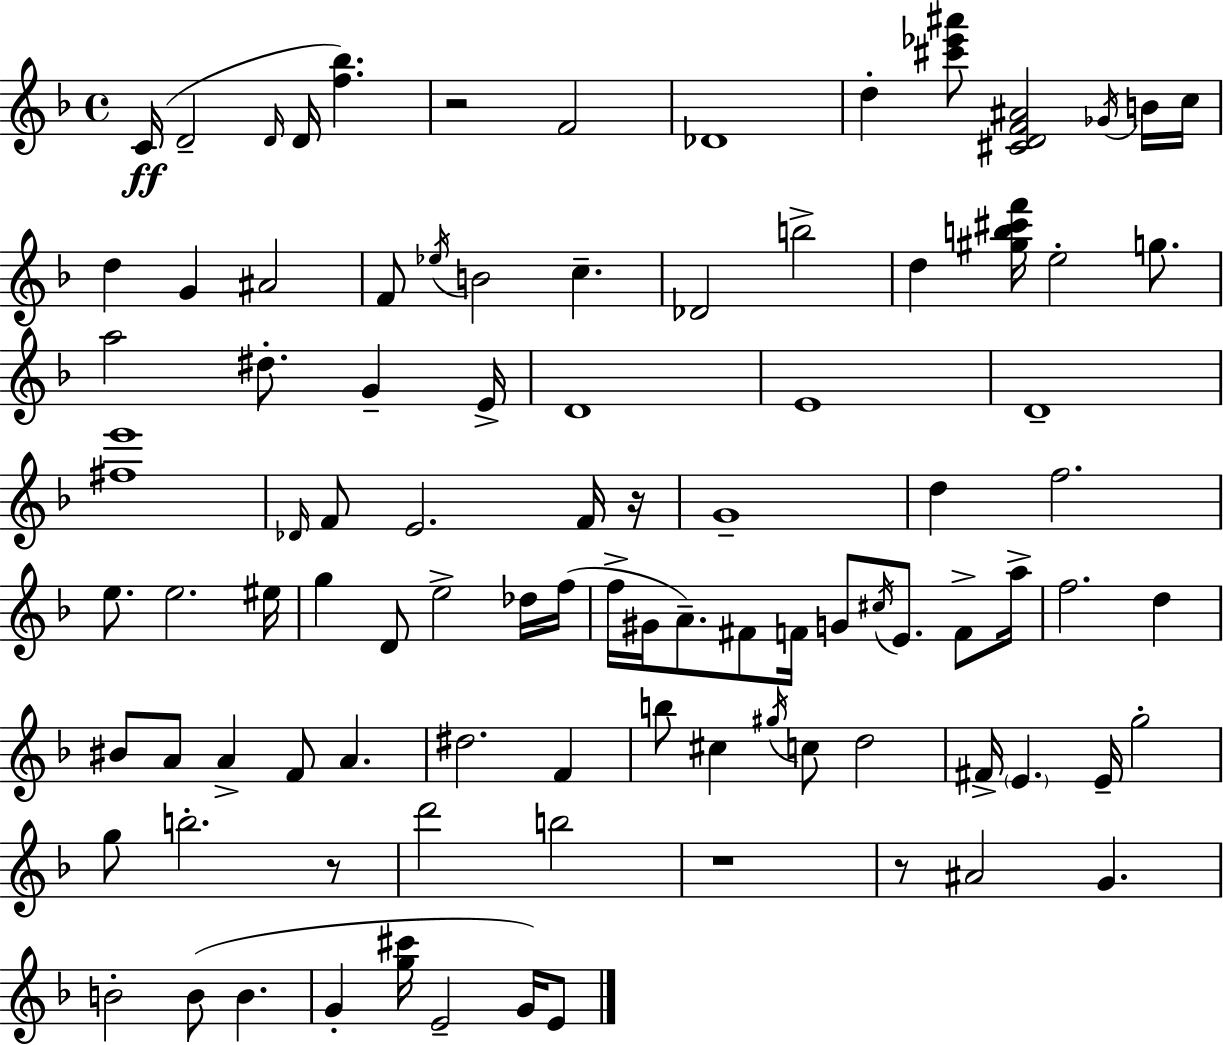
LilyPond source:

{
  \clef treble
  \time 4/4
  \defaultTimeSignature
  \key d \minor
  c'16(\ff d'2-- \grace { d'16 } d'16 <f'' bes''>4.) | r2 f'2 | des'1 | d''4-. <cis''' ees''' ais'''>8 <cis' d' f' ais'>2 \acciaccatura { ges'16 } b'16 c''16 | \break d''4 g'4 ais'2 | f'8 \acciaccatura { ees''16 } b'2 c''4.-- | des'2 b''2-> | d''4 <gis'' b'' cis''' f'''>16 e''2-. g''8. | \break a''2 dis''8.-. g'4-- e'16-> | d'1 | e'1 | d'1-- | \break <fis'' e'''>1 | \grace { des'16 } f'8 e'2. f'16 r16 | g'1-- | d''4 f''2. | \break e''8. e''2. eis''16 | g''4 d'8 e''2-> des''16 f''16( | f''16-> gis'16 a'8.--) fis'8 f'16 g'8 \acciaccatura { cis''16 } e'8. f'8-> a''16-> | f''2. d''4 | \break bis'8 a'8 a'4-> f'8 a'4. | dis''2. f'4 | b''8 cis''4 \acciaccatura { gis''16 } c''8 d''2 | fis'16-> \parenthesize e'4. e'16-- g''2-. | \break g''8 b''2.-. r8 | d'''2 b''2 | r1 | r8 ais'2 g'4. | \break b'2-. b'8( b'4. | g'4-. <g'' cis'''>16 e'2-- g'16) e'8 | \bar "|."
}